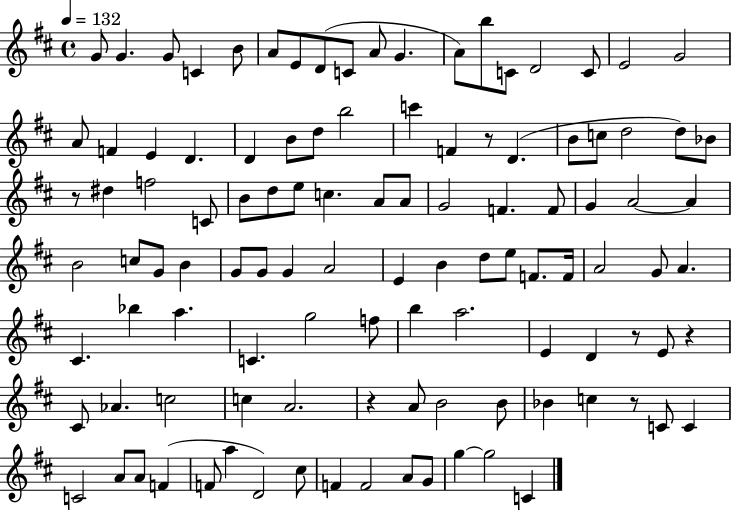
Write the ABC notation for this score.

X:1
T:
M:C
L:1/8
Q:1/4=132
K:D
G G3 G =C2 B | A E (D =C A G3 | A) b =C D4 =C | E4 G4 |
A =F2 E2 D3 | D2 B d b4 | =c'2 =F2 z (D3 | B =c d4 d) _B |
z ^d2 =f4 =C | B d e =c3 A A | G4 =F3 =F | G2 A4- A2 |
B4 =c G B2 | G G G2 A4 | E2 B2 d e =F3/2 =F/2 | A4 G A3 |
C3 _b2 a3 | =C3 g4 =f | b2 a6 | E2 D2 z E z2 |
C _A3 =c4 | =c2 A6 | z2 A B4 B | _B2 =c2 z =C =C2 |
=C4 A A (=F2 | =F a2 D4) c | =F2 =F4 A G | g2- g4 =C2 |]